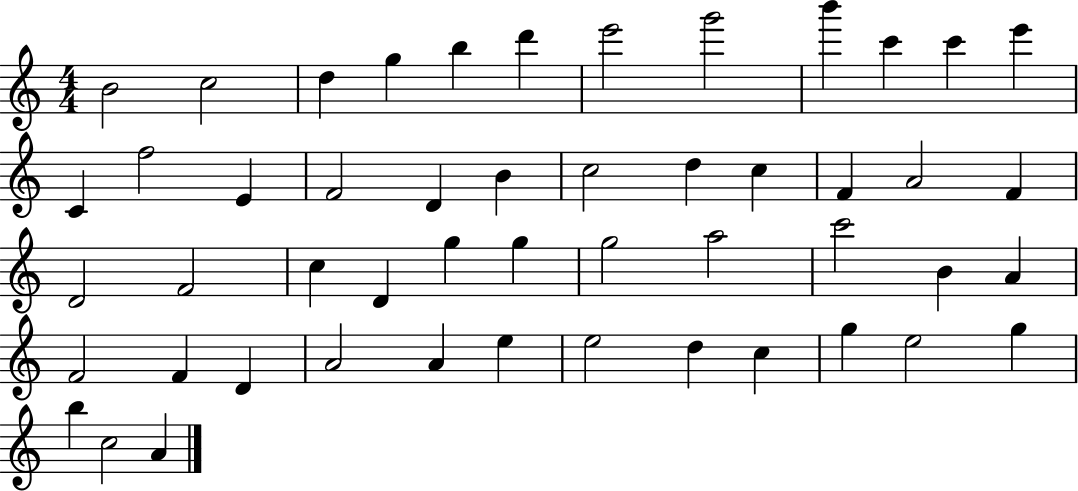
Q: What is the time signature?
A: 4/4